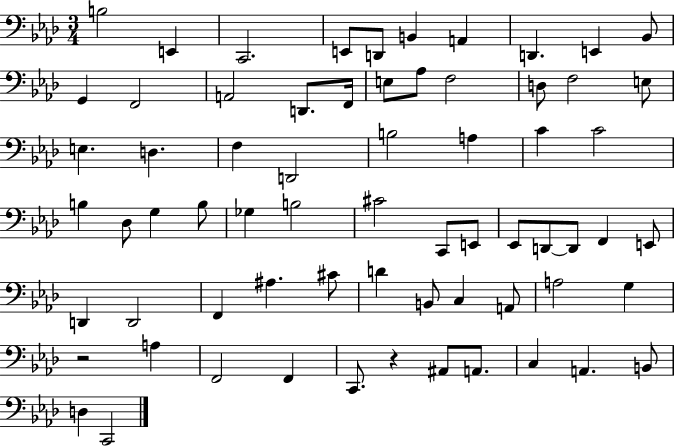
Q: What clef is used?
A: bass